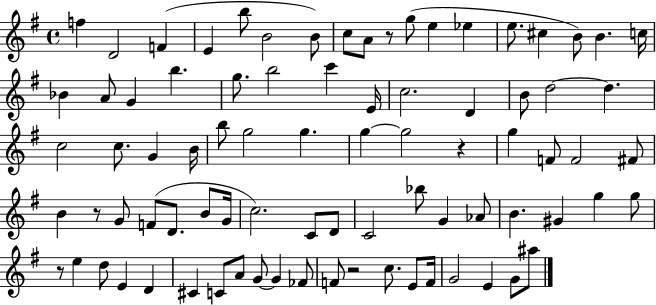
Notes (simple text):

F5/q D4/h F4/q E4/q B5/e B4/h B4/e C5/e A4/e R/e G5/e E5/q Eb5/q E5/e. C#5/q B4/e B4/q. C5/s Bb4/q A4/e G4/q B5/q. G5/e. B5/h C6/q E4/s C5/h. D4/q B4/e D5/h D5/q. C5/h C5/e. G4/q B4/s B5/e G5/h G5/q. G5/q G5/h R/q G5/q F4/e F4/h F#4/e B4/q R/e G4/e F4/e D4/e. B4/e G4/s C5/h. C4/e D4/e C4/h Bb5/e G4/q Ab4/e B4/q. G#4/q G5/q G5/e R/e E5/q D5/e E4/q D4/q C#4/q C4/e A4/e G4/e G4/q Fb4/e F4/e R/h C5/e. E4/e F4/s G4/h E4/q G4/e A#5/e